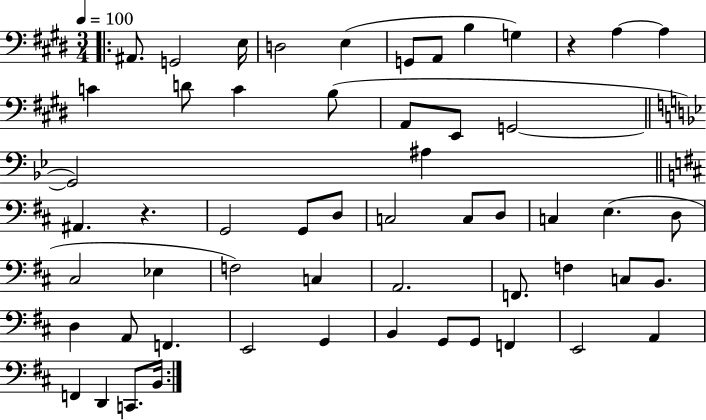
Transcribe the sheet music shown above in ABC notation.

X:1
T:
M:3/4
L:1/8
Q:1/4=100
K:E clef=bass
|: ^A,,3/2 =G,,4 E,/2 | =D,4 (E,2 | =G,, A,, B,2 =G,2) | z2 A,2- A,2 |
=C2 =D =C2 (B, | A,, E,, =G,,4- ||
K:Bb clef=bass
G,,4) ^A,2 ||
K:D clef=bass
^A,,3 z3 | G,,4 G,, D, | =C,4 =C, D, | =C,2 (E,3 D, |
C,4 _E,2 | =F,4) =C,2 | A,,6 | =F,,3/2 =F,2 =C, B,,3/2 |
D,2 A,, =F,,3 | E,,4 G,,2 | B,,2 G,, G,, =F,,2 | E,,4 A,,2 |
=F,,2 D,,2 =C,,3/2 B,,/2 :|